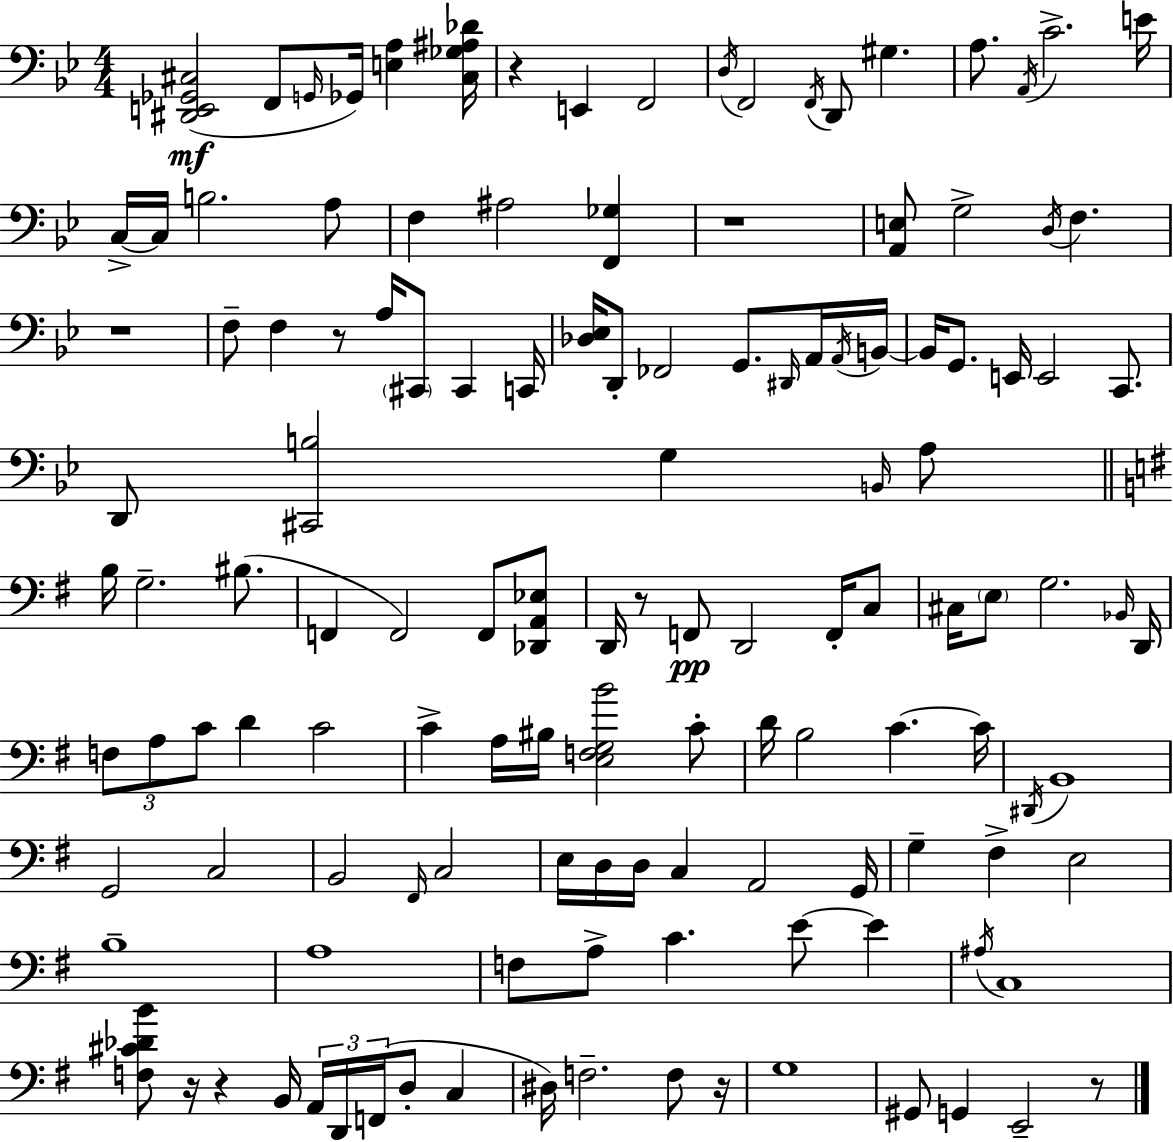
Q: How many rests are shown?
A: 9